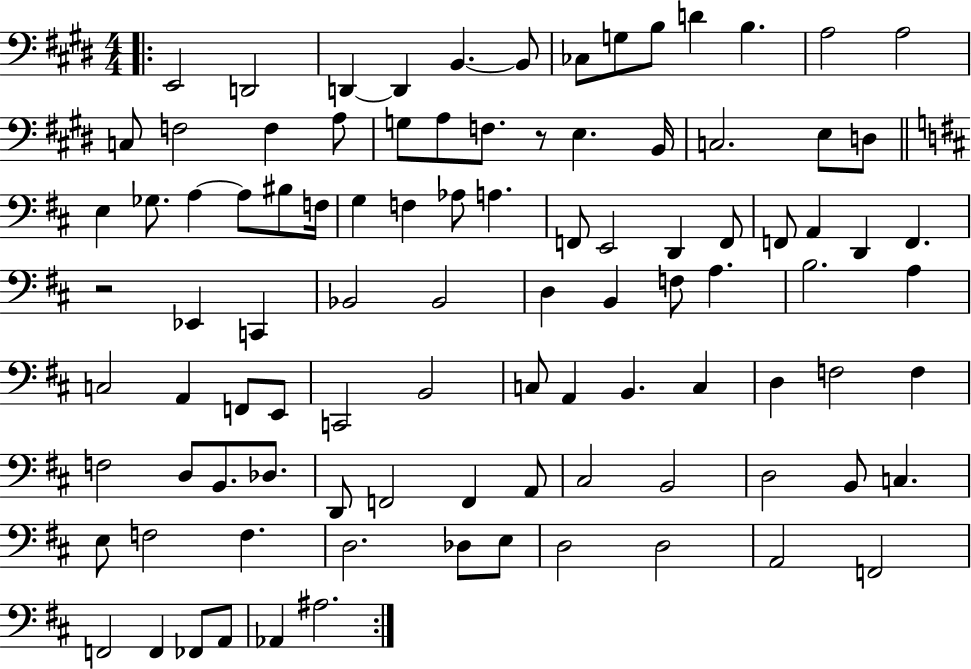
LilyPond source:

{
  \clef bass
  \numericTimeSignature
  \time 4/4
  \key e \major
  \repeat volta 2 { \bar ".|:" e,2 d,2 | d,4~ d,4 b,4.~ b,8 | ces8 g8 b8 d'4 b4. | a2 a2 | \break c8 f2 f4 a8 | g8 a8 f8. r8 e4. b,16 | c2. e8 d8 | \bar "||" \break \key b \minor e4 ges8. a4~ a8 bis8 f16 | g4 f4 aes8 a4. | f,8 e,2 d,4 f,8 | f,8 a,4 d,4 f,4. | \break r2 ees,4 c,4 | bes,2 bes,2 | d4 b,4 f8 a4. | b2. a4 | \break c2 a,4 f,8 e,8 | c,2 b,2 | c8 a,4 b,4. c4 | d4 f2 f4 | \break f2 d8 b,8. des8. | d,8 f,2 f,4 a,8 | cis2 b,2 | d2 b,8 c4. | \break e8 f2 f4. | d2. des8 e8 | d2 d2 | a,2 f,2 | \break f,2 f,4 fes,8 a,8 | aes,4 ais2. | }
}